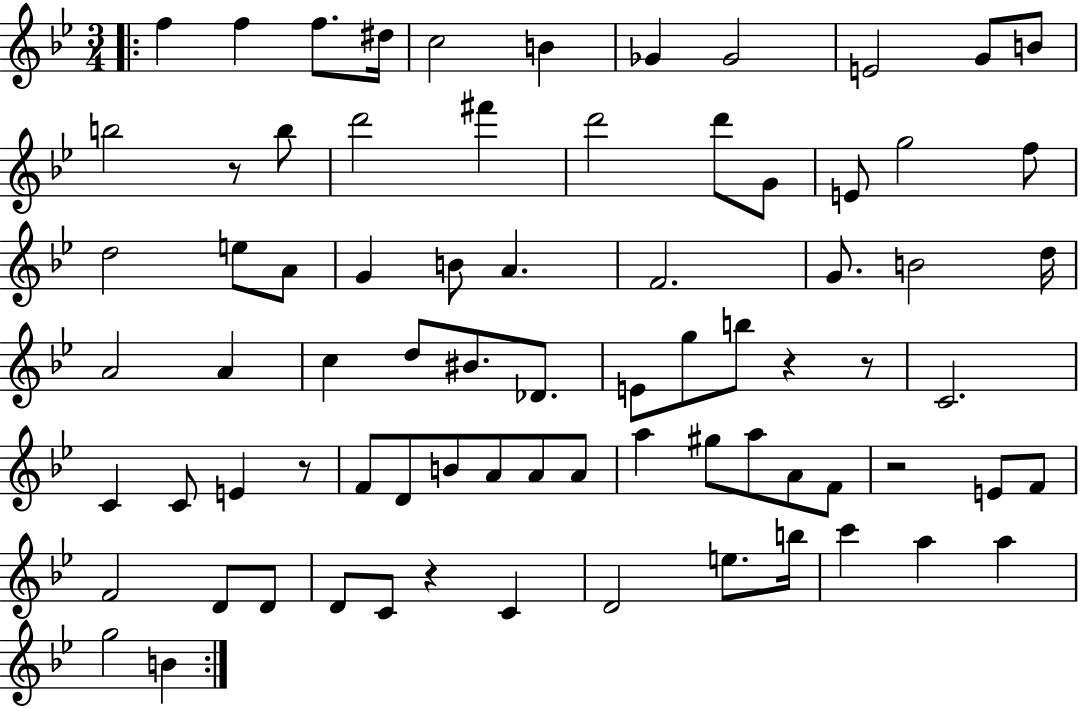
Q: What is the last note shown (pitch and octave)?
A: B4